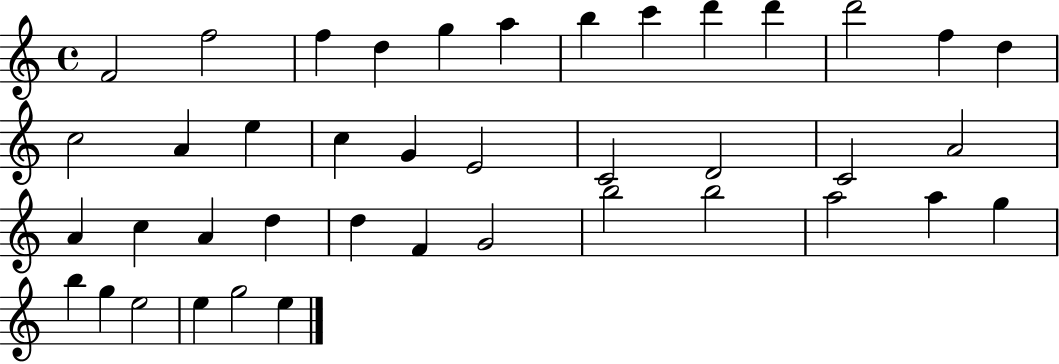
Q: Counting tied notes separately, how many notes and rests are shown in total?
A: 41